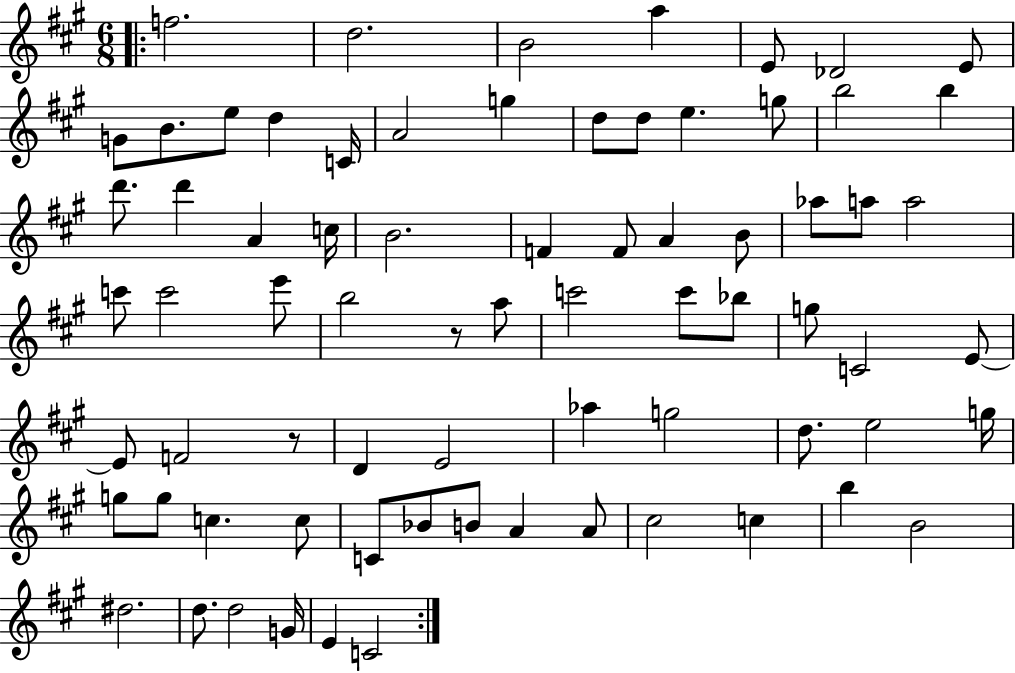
{
  \clef treble
  \numericTimeSignature
  \time 6/8
  \key a \major
  \repeat volta 2 { \bar ".|:" f''2. | d''2. | b'2 a''4 | e'8 des'2 e'8 | \break g'8 b'8. e''8 d''4 c'16 | a'2 g''4 | d''8 d''8 e''4. g''8 | b''2 b''4 | \break d'''8. d'''4 a'4 c''16 | b'2. | f'4 f'8 a'4 b'8 | aes''8 a''8 a''2 | \break c'''8 c'''2 e'''8 | b''2 r8 a''8 | c'''2 c'''8 bes''8 | g''8 c'2 e'8~ | \break e'8 f'2 r8 | d'4 e'2 | aes''4 g''2 | d''8. e''2 g''16 | \break g''8 g''8 c''4. c''8 | c'8 bes'8 b'8 a'4 a'8 | cis''2 c''4 | b''4 b'2 | \break dis''2. | d''8. d''2 g'16 | e'4 c'2 | }
}